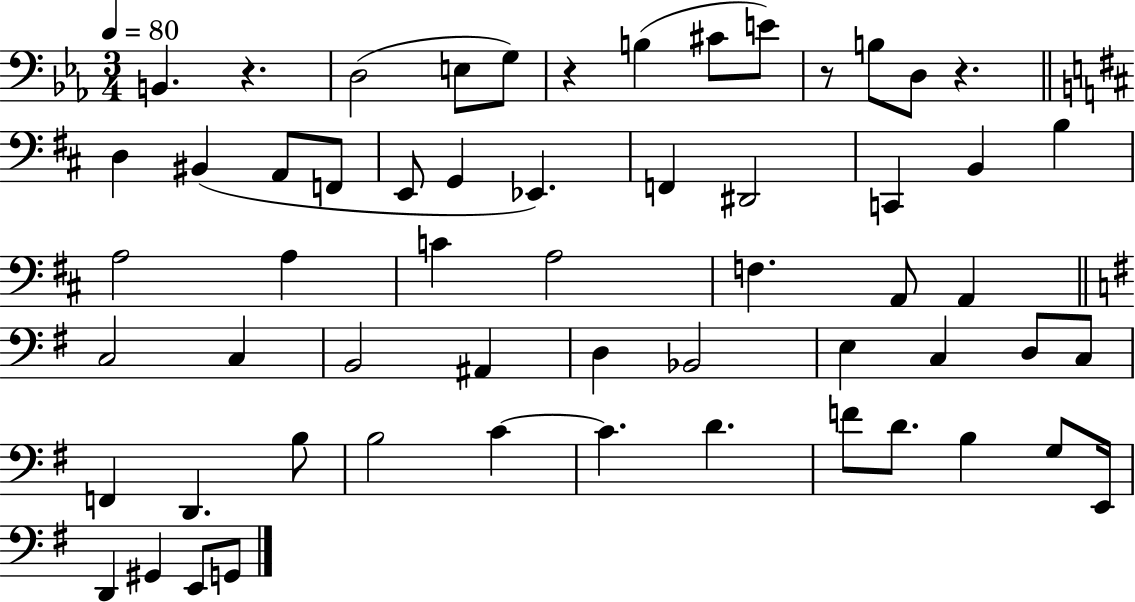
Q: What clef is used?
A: bass